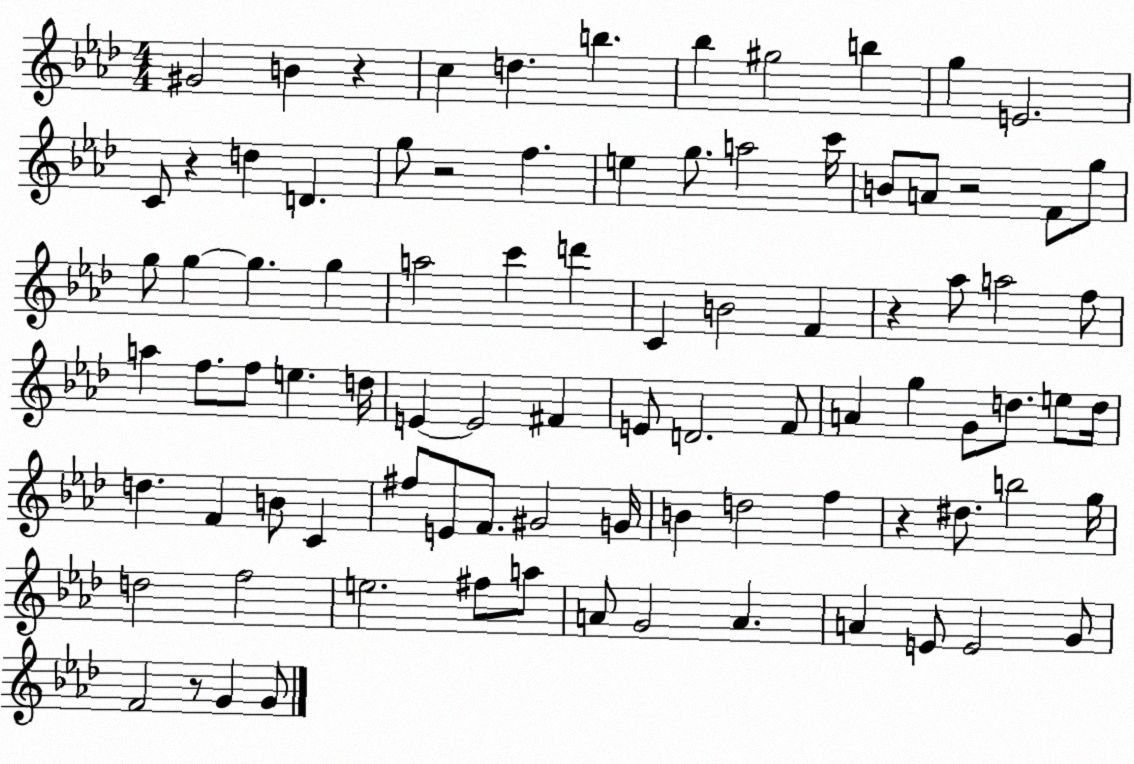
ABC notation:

X:1
T:
M:4/4
L:1/8
K:Ab
^G4 =B2 z2 | c2 =d3 =b3 | b2 ^g4 =b2 | g2 =E6 |
C z2 =d2 =D3 | g z4 f3 | =e2 g3/2 =a4 c'/2 | =B =A z4 F g |
g g2- g3 g2 | =a4 c'2 =d'2 | C2 =B4 F2 | z2 a =a4 f |
=a2 f3/2 f =e3 =d/2 | =E2- =E4 ^F2 | =E =D6 F | =A2 g2 G =d3/2 =e =d/2 |
=d3 F2 =B C2 | ^f =E =F3/2 ^G4 =G/2 | =B2 =d4 f2 | z2 ^d3/2 =b4 g/2 |
=d4 f4 | =e6 ^f =a | =A G4 =A3 | =A2 =E =E4 G |
F4 z G2 G |]